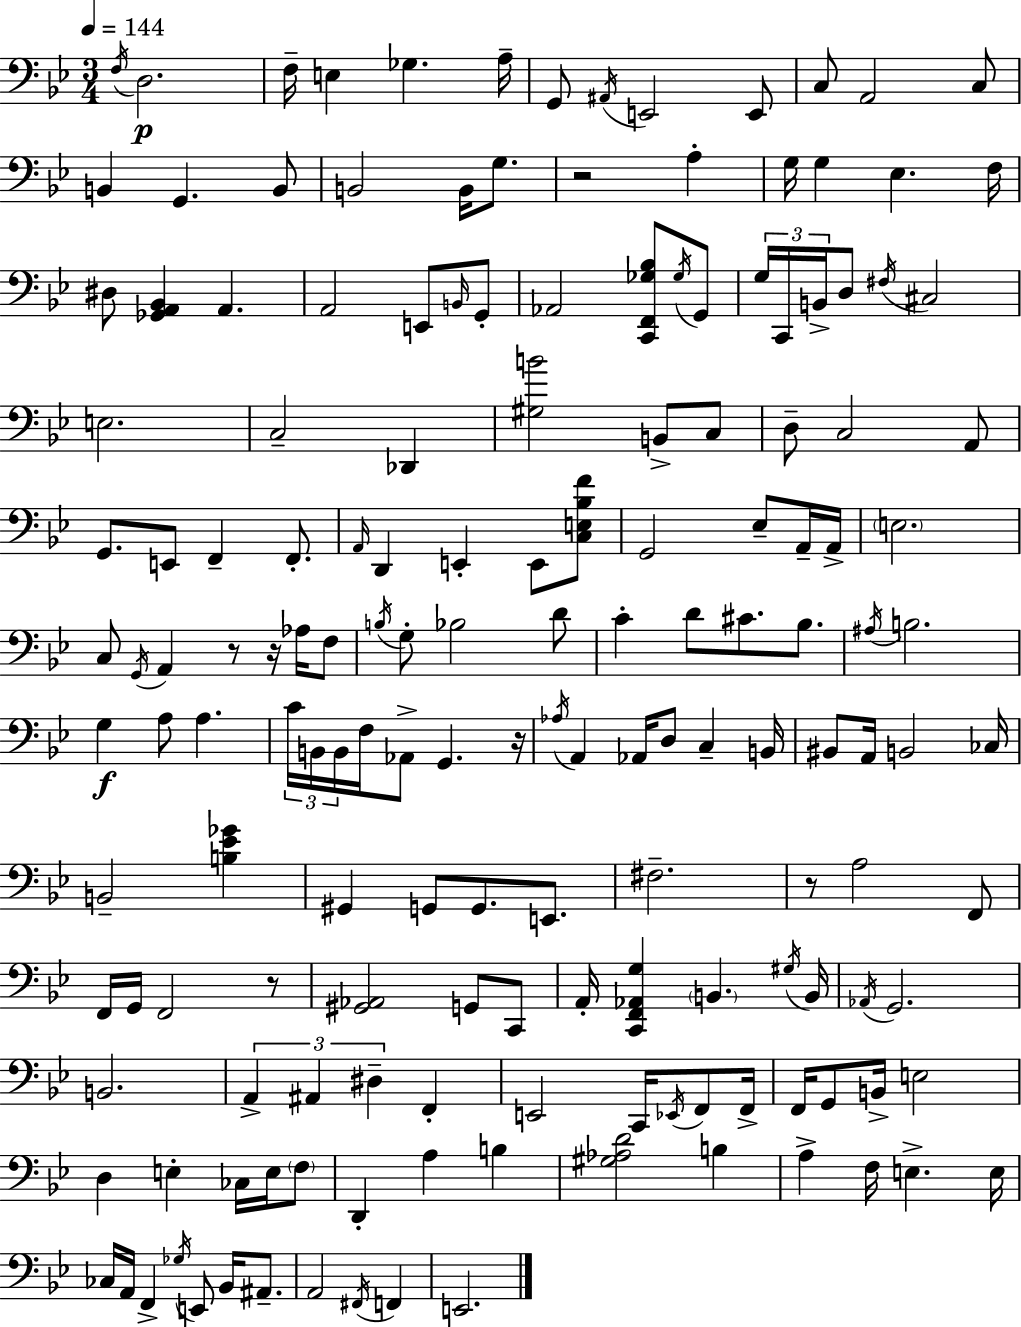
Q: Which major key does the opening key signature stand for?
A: Bb major